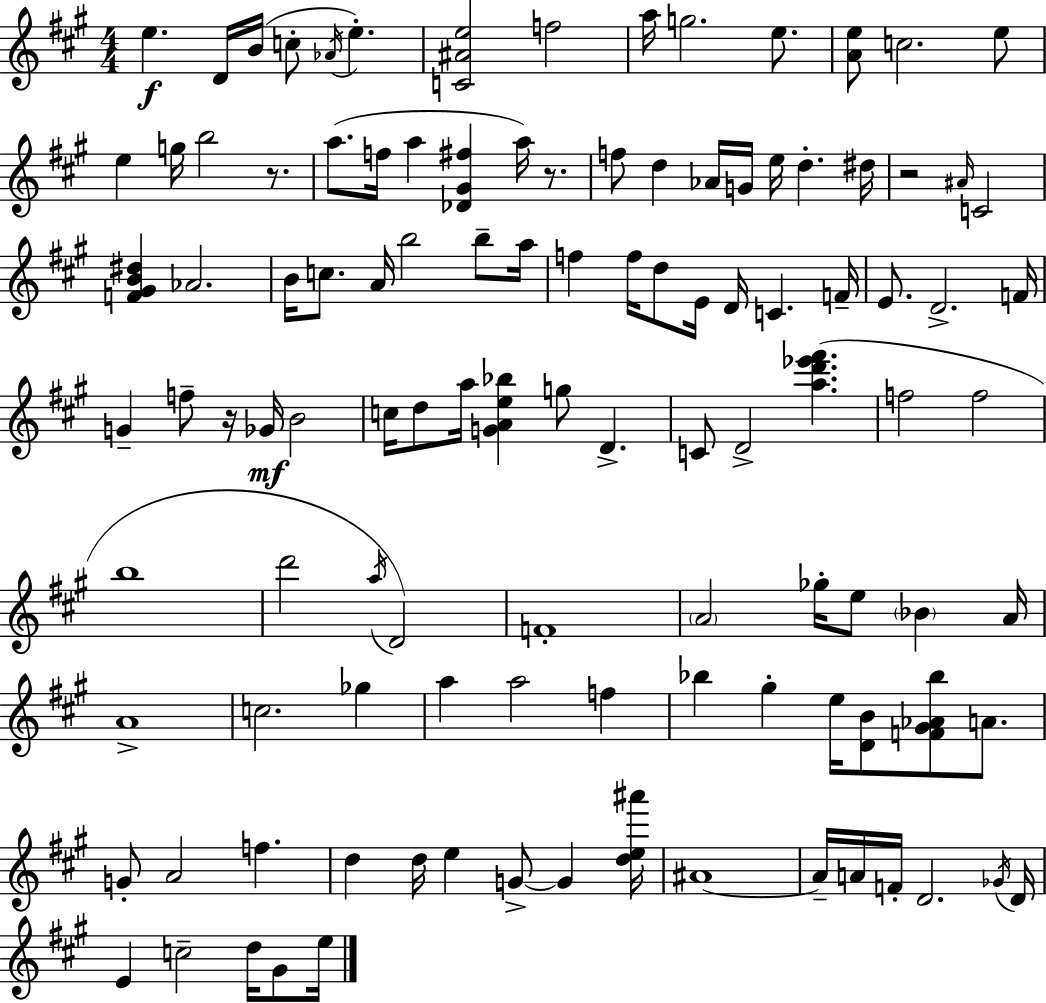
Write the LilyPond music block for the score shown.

{
  \clef treble
  \numericTimeSignature
  \time 4/4
  \key a \major
  e''4.\f d'16 b'16( c''8-. \acciaccatura { aes'16 }) e''4.-. | <c' ais' e''>2 f''2 | a''16 g''2. e''8. | <a' e''>8 c''2. e''8 | \break e''4 g''16 b''2 r8. | a''8.( f''16 a''4 <des' gis' fis''>4 a''16) r8. | f''8 d''4 aes'16 g'16 e''16 d''4.-. dis''16 | r2 \grace { ais'16 } c'2 | \break <f' gis' b' dis''>4 aes'2. | b'16 c''8. a'16 b''2 b''8-- a''16 | f''4 f''16 d''8 e'16 d'16 c'4. f'16-- | e'8. d'2.-> f'16 | \break g'4-- f''8-- r16 ges'16\mf b'2 | c''16 d''8 a''16 <g' a' e'' bes''>4 g''8 d'4.-> | c'8 d'2-> <a'' d''' ees''' fis'''>4.( | f''2 f''2 | \break b''1 | d'''2 \acciaccatura { a''16 }) d'2 | f'1-. | \parenthesize a'2 ges''16-. e''8 \parenthesize bes'4 a'16 | \break a'1-> | c''2. ges''4 | a''4 a''2 f''4 | bes''4 gis''4-. e''16 <d' b'>8 <f' gis' aes' bes''>8 a'8. | \break g'8-. a'2 f''4. | d''4 d''16 e''4 g'8->~ g'4 <d'' e'' ais'''>16 | ais'1~ | ais'16-- a'16 f'16-. d'2. \acciaccatura { ges'16 } d'16 | \break e'4 c''2-- d''16 gis'8 e''16 | \bar "|."
}